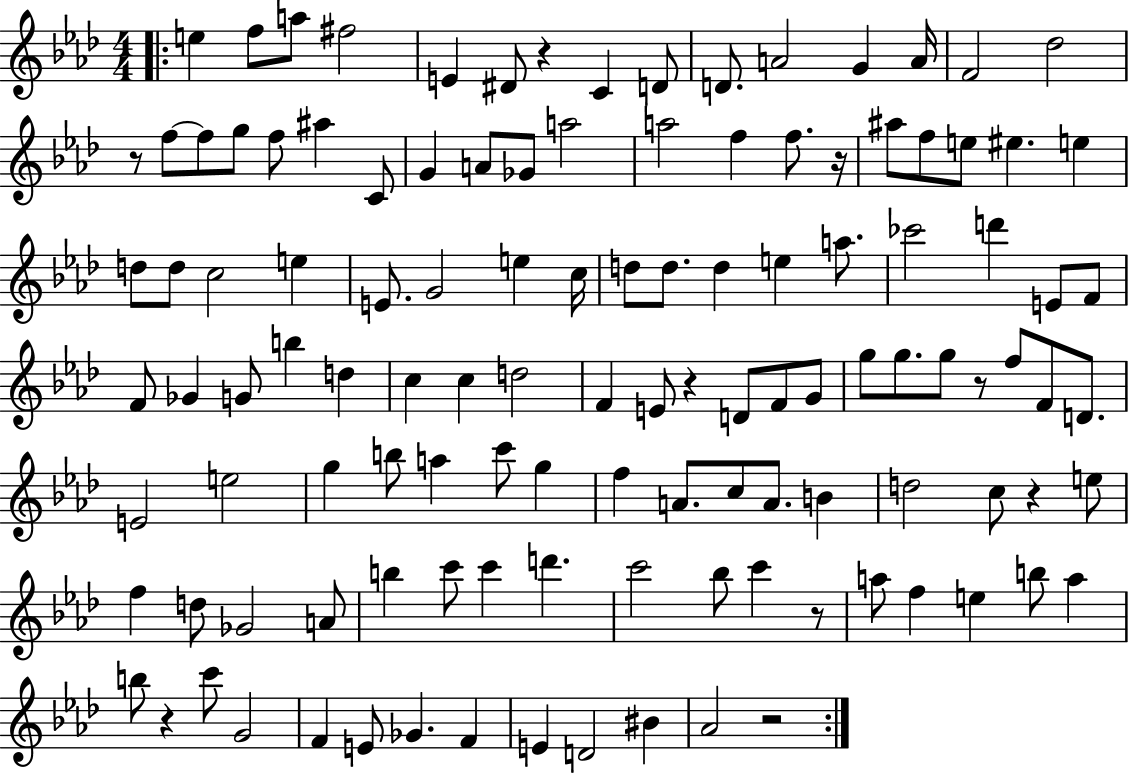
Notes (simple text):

E5/q F5/e A5/e F#5/h E4/q D#4/e R/q C4/q D4/e D4/e. A4/h G4/q A4/s F4/h Db5/h R/e F5/e F5/e G5/e F5/e A#5/q C4/e G4/q A4/e Gb4/e A5/h A5/h F5/q F5/e. R/s A#5/e F5/e E5/e E#5/q. E5/q D5/e D5/e C5/h E5/q E4/e. G4/h E5/q C5/s D5/e D5/e. D5/q E5/q A5/e. Cb6/h D6/q E4/e F4/e F4/e Gb4/q G4/e B5/q D5/q C5/q C5/q D5/h F4/q E4/e R/q D4/e F4/e G4/e G5/e G5/e. G5/e R/e F5/e F4/e D4/e. E4/h E5/h G5/q B5/e A5/q C6/e G5/q F5/q A4/e. C5/e A4/e. B4/q D5/h C5/e R/q E5/e F5/q D5/e Gb4/h A4/e B5/q C6/e C6/q D6/q. C6/h Bb5/e C6/q R/e A5/e F5/q E5/q B5/e A5/q B5/e R/q C6/e G4/h F4/q E4/e Gb4/q. F4/q E4/q D4/h B#4/q Ab4/h R/h